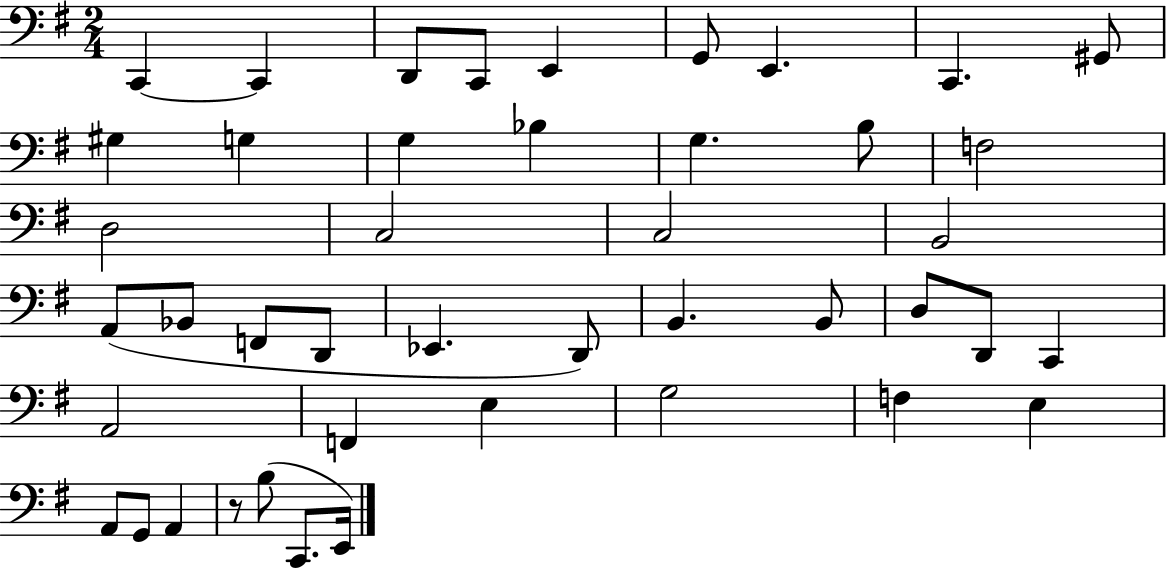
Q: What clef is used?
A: bass